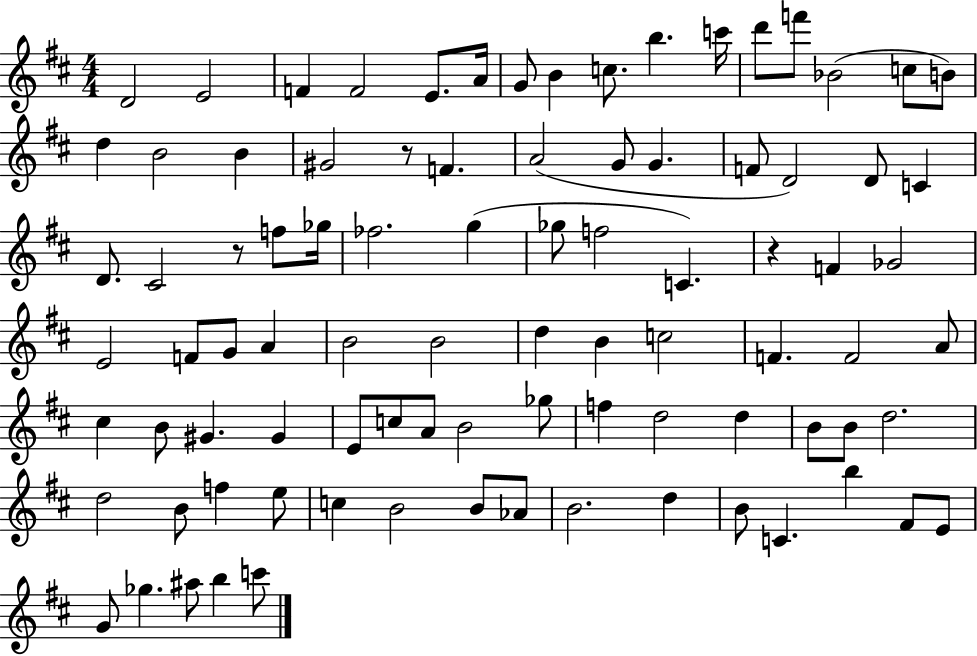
{
  \clef treble
  \numericTimeSignature
  \time 4/4
  \key d \major
  d'2 e'2 | f'4 f'2 e'8. a'16 | g'8 b'4 c''8. b''4. c'''16 | d'''8 f'''8 bes'2( c''8 b'8) | \break d''4 b'2 b'4 | gis'2 r8 f'4. | a'2( g'8 g'4. | f'8 d'2) d'8 c'4 | \break d'8. cis'2 r8 f''8 ges''16 | fes''2. g''4( | ges''8 f''2 c'4.) | r4 f'4 ges'2 | \break e'2 f'8 g'8 a'4 | b'2 b'2 | d''4 b'4 c''2 | f'4. f'2 a'8 | \break cis''4 b'8 gis'4. gis'4 | e'8 c''8 a'8 b'2 ges''8 | f''4 d''2 d''4 | b'8 b'8 d''2. | \break d''2 b'8 f''4 e''8 | c''4 b'2 b'8 aes'8 | b'2. d''4 | b'8 c'4. b''4 fis'8 e'8 | \break g'8 ges''4. ais''8 b''4 c'''8 | \bar "|."
}